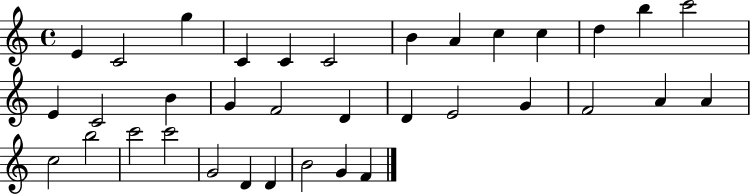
X:1
T:
M:C
L:1/8
K:C
E2 C4 g2 | C2 C2 C4 | B2 A2 c2 c2 | d2 b2 c'4 |
E2 C4 B2 | G2 F4 D2 | D2 E4 G2 | F4 A2 A2 |
c4 b4 | c'4 c'4 | G4 D2 D2 | B4 G2 F2 |]